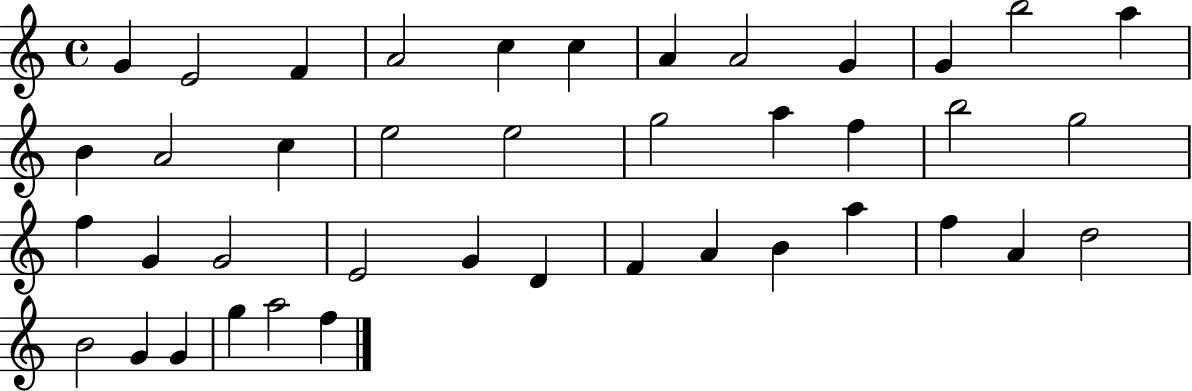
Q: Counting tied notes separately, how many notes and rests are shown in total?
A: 41